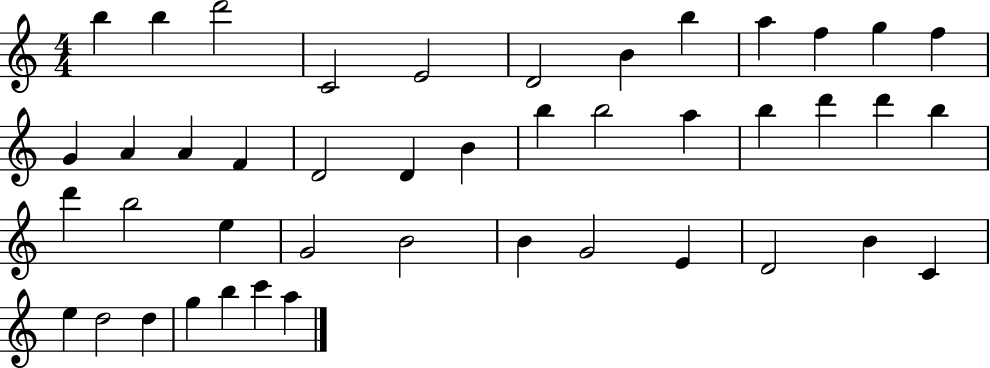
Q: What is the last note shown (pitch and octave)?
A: A5